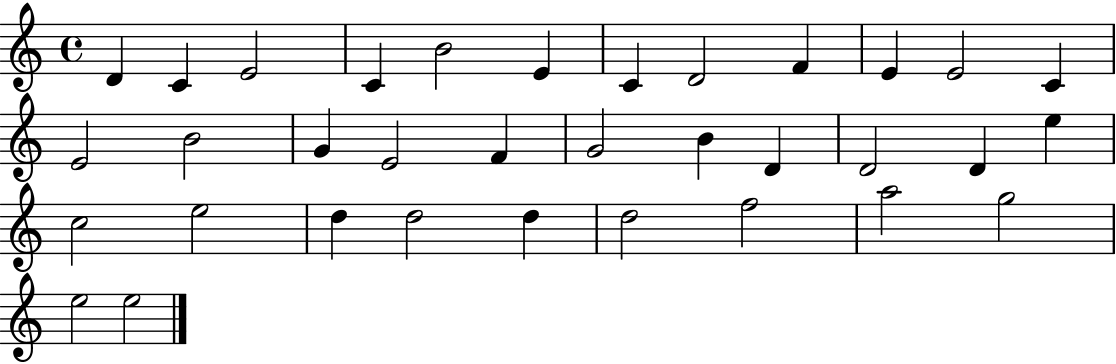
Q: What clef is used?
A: treble